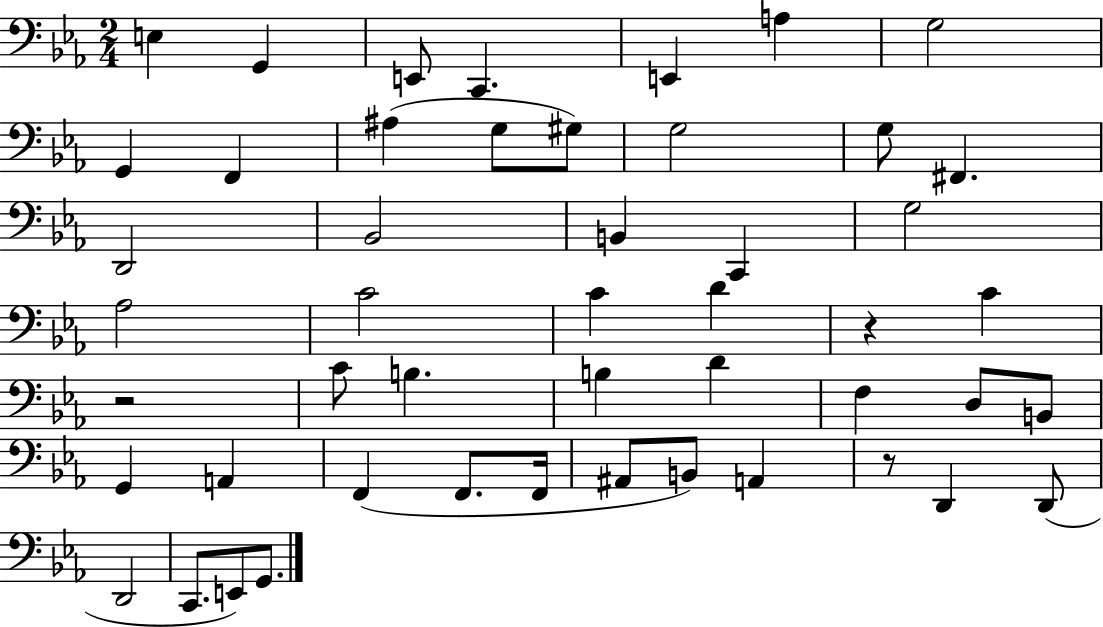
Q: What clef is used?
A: bass